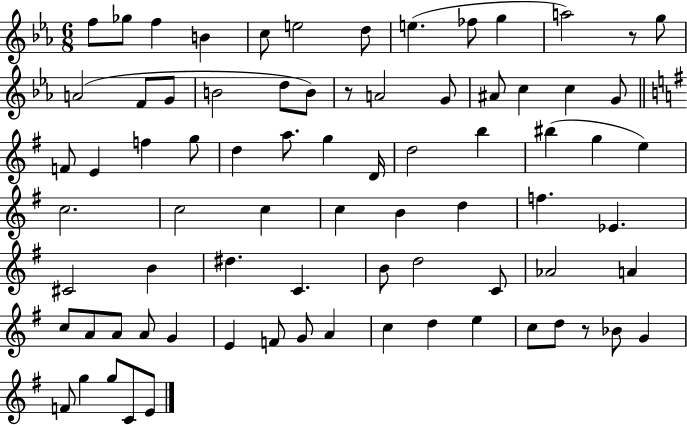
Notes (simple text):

F5/e Gb5/e F5/q B4/q C5/e E5/h D5/e E5/q. Fb5/e G5/q A5/h R/e G5/e A4/h F4/e G4/e B4/h D5/e B4/e R/e A4/h G4/e A#4/e C5/q C5/q G4/e F4/e E4/q F5/q G5/e D5/q A5/e. G5/q D4/s D5/h B5/q B#5/q G5/q E5/q C5/h. C5/h C5/q C5/q B4/q D5/q F5/q. Eb4/q. C#4/h B4/q D#5/q. C4/q. B4/e D5/h C4/e Ab4/h A4/q C5/e A4/e A4/e A4/e G4/q E4/q F4/e G4/e A4/q C5/q D5/q E5/q C5/e D5/e R/e Bb4/e G4/q F4/e G5/q G5/e C4/e E4/e